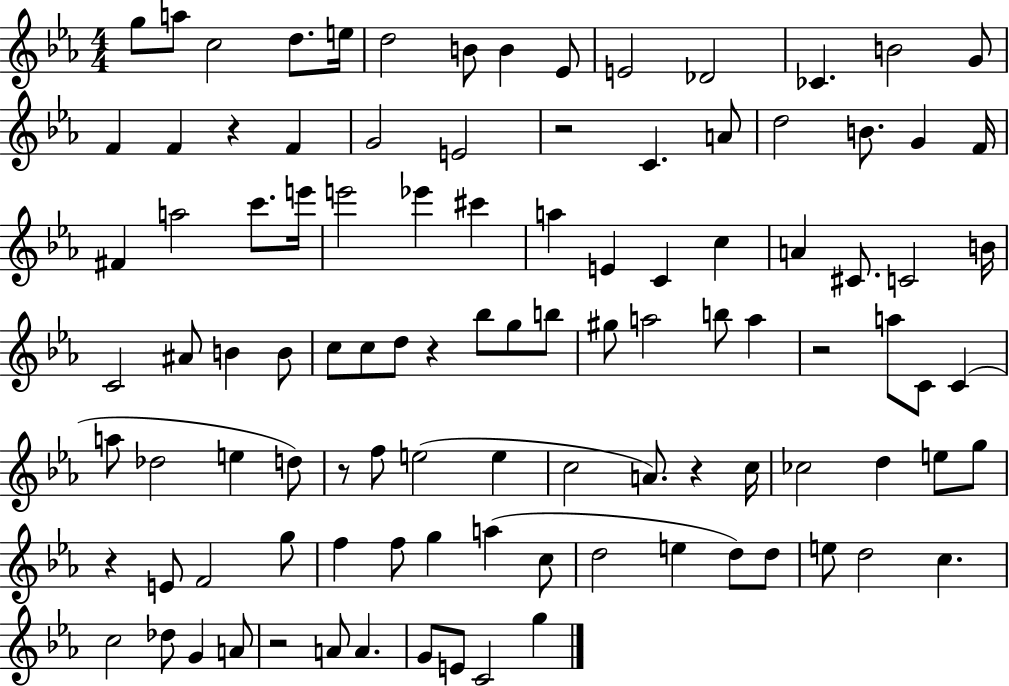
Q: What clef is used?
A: treble